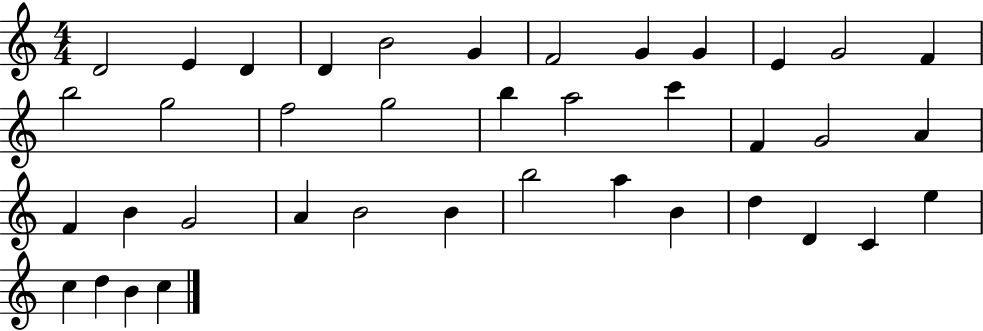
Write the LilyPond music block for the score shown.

{
  \clef treble
  \numericTimeSignature
  \time 4/4
  \key c \major
  d'2 e'4 d'4 | d'4 b'2 g'4 | f'2 g'4 g'4 | e'4 g'2 f'4 | \break b''2 g''2 | f''2 g''2 | b''4 a''2 c'''4 | f'4 g'2 a'4 | \break f'4 b'4 g'2 | a'4 b'2 b'4 | b''2 a''4 b'4 | d''4 d'4 c'4 e''4 | \break c''4 d''4 b'4 c''4 | \bar "|."
}